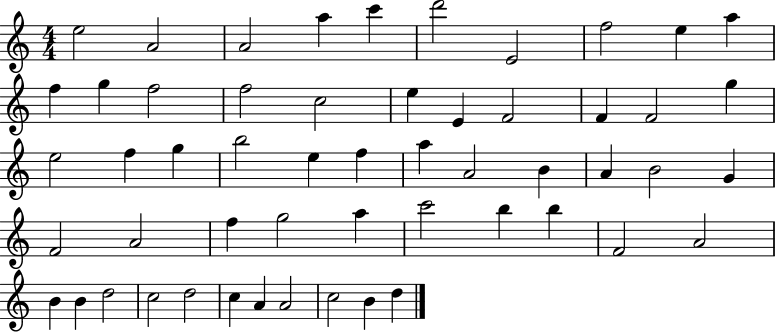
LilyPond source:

{
  \clef treble
  \numericTimeSignature
  \time 4/4
  \key c \major
  e''2 a'2 | a'2 a''4 c'''4 | d'''2 e'2 | f''2 e''4 a''4 | \break f''4 g''4 f''2 | f''2 c''2 | e''4 e'4 f'2 | f'4 f'2 g''4 | \break e''2 f''4 g''4 | b''2 e''4 f''4 | a''4 a'2 b'4 | a'4 b'2 g'4 | \break f'2 a'2 | f''4 g''2 a''4 | c'''2 b''4 b''4 | f'2 a'2 | \break b'4 b'4 d''2 | c''2 d''2 | c''4 a'4 a'2 | c''2 b'4 d''4 | \break \bar "|."
}